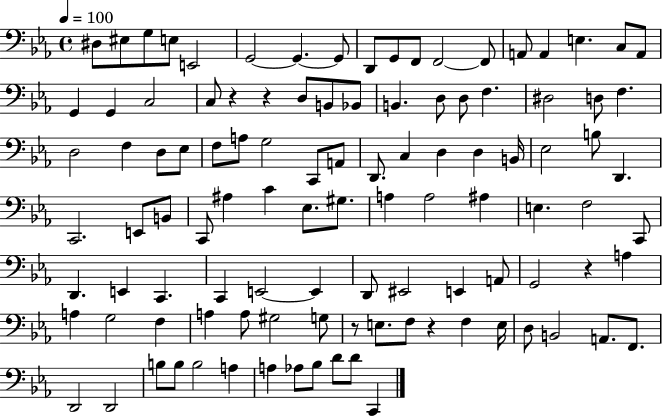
{
  \clef bass
  \time 4/4
  \defaultTimeSignature
  \key ees \major
  \tempo 4 = 100
  dis8 eis8 g8 e8 e,2 | g,2~ g,4.~ g,8 | d,8 g,8 f,8 f,2~ f,8 | a,8 a,4 e4. c8 a,8 | \break g,4 g,4 c2 | c8 r4 r4 d8 b,8 bes,8 | b,4. d8 d8 f4. | dis2 d8 f4. | \break d2 f4 d8 ees8 | f8 a8 g2 c,8 a,8 | d,8. c4 d4 d4 b,16 | ees2 b8 d,4. | \break c,2. e,8 b,8 | c,8 ais4 c'4 ees8. gis8. | a4 a2 ais4 | e4. f2 c,8 | \break d,4. e,4 c,4. | c,4 e,2~ e,4 | d,8 eis,2 e,4 a,8 | g,2 r4 a4 | \break a4 g2 f4 | a4 a8 gis2 g8 | r8 e8. f8 r4 f4 e16 | d8 b,2 a,8. f,8. | \break d,2 d,2 | b8 b8 b2 a4 | a4 aes8 bes8 d'8 d'8 c,4 | \bar "|."
}